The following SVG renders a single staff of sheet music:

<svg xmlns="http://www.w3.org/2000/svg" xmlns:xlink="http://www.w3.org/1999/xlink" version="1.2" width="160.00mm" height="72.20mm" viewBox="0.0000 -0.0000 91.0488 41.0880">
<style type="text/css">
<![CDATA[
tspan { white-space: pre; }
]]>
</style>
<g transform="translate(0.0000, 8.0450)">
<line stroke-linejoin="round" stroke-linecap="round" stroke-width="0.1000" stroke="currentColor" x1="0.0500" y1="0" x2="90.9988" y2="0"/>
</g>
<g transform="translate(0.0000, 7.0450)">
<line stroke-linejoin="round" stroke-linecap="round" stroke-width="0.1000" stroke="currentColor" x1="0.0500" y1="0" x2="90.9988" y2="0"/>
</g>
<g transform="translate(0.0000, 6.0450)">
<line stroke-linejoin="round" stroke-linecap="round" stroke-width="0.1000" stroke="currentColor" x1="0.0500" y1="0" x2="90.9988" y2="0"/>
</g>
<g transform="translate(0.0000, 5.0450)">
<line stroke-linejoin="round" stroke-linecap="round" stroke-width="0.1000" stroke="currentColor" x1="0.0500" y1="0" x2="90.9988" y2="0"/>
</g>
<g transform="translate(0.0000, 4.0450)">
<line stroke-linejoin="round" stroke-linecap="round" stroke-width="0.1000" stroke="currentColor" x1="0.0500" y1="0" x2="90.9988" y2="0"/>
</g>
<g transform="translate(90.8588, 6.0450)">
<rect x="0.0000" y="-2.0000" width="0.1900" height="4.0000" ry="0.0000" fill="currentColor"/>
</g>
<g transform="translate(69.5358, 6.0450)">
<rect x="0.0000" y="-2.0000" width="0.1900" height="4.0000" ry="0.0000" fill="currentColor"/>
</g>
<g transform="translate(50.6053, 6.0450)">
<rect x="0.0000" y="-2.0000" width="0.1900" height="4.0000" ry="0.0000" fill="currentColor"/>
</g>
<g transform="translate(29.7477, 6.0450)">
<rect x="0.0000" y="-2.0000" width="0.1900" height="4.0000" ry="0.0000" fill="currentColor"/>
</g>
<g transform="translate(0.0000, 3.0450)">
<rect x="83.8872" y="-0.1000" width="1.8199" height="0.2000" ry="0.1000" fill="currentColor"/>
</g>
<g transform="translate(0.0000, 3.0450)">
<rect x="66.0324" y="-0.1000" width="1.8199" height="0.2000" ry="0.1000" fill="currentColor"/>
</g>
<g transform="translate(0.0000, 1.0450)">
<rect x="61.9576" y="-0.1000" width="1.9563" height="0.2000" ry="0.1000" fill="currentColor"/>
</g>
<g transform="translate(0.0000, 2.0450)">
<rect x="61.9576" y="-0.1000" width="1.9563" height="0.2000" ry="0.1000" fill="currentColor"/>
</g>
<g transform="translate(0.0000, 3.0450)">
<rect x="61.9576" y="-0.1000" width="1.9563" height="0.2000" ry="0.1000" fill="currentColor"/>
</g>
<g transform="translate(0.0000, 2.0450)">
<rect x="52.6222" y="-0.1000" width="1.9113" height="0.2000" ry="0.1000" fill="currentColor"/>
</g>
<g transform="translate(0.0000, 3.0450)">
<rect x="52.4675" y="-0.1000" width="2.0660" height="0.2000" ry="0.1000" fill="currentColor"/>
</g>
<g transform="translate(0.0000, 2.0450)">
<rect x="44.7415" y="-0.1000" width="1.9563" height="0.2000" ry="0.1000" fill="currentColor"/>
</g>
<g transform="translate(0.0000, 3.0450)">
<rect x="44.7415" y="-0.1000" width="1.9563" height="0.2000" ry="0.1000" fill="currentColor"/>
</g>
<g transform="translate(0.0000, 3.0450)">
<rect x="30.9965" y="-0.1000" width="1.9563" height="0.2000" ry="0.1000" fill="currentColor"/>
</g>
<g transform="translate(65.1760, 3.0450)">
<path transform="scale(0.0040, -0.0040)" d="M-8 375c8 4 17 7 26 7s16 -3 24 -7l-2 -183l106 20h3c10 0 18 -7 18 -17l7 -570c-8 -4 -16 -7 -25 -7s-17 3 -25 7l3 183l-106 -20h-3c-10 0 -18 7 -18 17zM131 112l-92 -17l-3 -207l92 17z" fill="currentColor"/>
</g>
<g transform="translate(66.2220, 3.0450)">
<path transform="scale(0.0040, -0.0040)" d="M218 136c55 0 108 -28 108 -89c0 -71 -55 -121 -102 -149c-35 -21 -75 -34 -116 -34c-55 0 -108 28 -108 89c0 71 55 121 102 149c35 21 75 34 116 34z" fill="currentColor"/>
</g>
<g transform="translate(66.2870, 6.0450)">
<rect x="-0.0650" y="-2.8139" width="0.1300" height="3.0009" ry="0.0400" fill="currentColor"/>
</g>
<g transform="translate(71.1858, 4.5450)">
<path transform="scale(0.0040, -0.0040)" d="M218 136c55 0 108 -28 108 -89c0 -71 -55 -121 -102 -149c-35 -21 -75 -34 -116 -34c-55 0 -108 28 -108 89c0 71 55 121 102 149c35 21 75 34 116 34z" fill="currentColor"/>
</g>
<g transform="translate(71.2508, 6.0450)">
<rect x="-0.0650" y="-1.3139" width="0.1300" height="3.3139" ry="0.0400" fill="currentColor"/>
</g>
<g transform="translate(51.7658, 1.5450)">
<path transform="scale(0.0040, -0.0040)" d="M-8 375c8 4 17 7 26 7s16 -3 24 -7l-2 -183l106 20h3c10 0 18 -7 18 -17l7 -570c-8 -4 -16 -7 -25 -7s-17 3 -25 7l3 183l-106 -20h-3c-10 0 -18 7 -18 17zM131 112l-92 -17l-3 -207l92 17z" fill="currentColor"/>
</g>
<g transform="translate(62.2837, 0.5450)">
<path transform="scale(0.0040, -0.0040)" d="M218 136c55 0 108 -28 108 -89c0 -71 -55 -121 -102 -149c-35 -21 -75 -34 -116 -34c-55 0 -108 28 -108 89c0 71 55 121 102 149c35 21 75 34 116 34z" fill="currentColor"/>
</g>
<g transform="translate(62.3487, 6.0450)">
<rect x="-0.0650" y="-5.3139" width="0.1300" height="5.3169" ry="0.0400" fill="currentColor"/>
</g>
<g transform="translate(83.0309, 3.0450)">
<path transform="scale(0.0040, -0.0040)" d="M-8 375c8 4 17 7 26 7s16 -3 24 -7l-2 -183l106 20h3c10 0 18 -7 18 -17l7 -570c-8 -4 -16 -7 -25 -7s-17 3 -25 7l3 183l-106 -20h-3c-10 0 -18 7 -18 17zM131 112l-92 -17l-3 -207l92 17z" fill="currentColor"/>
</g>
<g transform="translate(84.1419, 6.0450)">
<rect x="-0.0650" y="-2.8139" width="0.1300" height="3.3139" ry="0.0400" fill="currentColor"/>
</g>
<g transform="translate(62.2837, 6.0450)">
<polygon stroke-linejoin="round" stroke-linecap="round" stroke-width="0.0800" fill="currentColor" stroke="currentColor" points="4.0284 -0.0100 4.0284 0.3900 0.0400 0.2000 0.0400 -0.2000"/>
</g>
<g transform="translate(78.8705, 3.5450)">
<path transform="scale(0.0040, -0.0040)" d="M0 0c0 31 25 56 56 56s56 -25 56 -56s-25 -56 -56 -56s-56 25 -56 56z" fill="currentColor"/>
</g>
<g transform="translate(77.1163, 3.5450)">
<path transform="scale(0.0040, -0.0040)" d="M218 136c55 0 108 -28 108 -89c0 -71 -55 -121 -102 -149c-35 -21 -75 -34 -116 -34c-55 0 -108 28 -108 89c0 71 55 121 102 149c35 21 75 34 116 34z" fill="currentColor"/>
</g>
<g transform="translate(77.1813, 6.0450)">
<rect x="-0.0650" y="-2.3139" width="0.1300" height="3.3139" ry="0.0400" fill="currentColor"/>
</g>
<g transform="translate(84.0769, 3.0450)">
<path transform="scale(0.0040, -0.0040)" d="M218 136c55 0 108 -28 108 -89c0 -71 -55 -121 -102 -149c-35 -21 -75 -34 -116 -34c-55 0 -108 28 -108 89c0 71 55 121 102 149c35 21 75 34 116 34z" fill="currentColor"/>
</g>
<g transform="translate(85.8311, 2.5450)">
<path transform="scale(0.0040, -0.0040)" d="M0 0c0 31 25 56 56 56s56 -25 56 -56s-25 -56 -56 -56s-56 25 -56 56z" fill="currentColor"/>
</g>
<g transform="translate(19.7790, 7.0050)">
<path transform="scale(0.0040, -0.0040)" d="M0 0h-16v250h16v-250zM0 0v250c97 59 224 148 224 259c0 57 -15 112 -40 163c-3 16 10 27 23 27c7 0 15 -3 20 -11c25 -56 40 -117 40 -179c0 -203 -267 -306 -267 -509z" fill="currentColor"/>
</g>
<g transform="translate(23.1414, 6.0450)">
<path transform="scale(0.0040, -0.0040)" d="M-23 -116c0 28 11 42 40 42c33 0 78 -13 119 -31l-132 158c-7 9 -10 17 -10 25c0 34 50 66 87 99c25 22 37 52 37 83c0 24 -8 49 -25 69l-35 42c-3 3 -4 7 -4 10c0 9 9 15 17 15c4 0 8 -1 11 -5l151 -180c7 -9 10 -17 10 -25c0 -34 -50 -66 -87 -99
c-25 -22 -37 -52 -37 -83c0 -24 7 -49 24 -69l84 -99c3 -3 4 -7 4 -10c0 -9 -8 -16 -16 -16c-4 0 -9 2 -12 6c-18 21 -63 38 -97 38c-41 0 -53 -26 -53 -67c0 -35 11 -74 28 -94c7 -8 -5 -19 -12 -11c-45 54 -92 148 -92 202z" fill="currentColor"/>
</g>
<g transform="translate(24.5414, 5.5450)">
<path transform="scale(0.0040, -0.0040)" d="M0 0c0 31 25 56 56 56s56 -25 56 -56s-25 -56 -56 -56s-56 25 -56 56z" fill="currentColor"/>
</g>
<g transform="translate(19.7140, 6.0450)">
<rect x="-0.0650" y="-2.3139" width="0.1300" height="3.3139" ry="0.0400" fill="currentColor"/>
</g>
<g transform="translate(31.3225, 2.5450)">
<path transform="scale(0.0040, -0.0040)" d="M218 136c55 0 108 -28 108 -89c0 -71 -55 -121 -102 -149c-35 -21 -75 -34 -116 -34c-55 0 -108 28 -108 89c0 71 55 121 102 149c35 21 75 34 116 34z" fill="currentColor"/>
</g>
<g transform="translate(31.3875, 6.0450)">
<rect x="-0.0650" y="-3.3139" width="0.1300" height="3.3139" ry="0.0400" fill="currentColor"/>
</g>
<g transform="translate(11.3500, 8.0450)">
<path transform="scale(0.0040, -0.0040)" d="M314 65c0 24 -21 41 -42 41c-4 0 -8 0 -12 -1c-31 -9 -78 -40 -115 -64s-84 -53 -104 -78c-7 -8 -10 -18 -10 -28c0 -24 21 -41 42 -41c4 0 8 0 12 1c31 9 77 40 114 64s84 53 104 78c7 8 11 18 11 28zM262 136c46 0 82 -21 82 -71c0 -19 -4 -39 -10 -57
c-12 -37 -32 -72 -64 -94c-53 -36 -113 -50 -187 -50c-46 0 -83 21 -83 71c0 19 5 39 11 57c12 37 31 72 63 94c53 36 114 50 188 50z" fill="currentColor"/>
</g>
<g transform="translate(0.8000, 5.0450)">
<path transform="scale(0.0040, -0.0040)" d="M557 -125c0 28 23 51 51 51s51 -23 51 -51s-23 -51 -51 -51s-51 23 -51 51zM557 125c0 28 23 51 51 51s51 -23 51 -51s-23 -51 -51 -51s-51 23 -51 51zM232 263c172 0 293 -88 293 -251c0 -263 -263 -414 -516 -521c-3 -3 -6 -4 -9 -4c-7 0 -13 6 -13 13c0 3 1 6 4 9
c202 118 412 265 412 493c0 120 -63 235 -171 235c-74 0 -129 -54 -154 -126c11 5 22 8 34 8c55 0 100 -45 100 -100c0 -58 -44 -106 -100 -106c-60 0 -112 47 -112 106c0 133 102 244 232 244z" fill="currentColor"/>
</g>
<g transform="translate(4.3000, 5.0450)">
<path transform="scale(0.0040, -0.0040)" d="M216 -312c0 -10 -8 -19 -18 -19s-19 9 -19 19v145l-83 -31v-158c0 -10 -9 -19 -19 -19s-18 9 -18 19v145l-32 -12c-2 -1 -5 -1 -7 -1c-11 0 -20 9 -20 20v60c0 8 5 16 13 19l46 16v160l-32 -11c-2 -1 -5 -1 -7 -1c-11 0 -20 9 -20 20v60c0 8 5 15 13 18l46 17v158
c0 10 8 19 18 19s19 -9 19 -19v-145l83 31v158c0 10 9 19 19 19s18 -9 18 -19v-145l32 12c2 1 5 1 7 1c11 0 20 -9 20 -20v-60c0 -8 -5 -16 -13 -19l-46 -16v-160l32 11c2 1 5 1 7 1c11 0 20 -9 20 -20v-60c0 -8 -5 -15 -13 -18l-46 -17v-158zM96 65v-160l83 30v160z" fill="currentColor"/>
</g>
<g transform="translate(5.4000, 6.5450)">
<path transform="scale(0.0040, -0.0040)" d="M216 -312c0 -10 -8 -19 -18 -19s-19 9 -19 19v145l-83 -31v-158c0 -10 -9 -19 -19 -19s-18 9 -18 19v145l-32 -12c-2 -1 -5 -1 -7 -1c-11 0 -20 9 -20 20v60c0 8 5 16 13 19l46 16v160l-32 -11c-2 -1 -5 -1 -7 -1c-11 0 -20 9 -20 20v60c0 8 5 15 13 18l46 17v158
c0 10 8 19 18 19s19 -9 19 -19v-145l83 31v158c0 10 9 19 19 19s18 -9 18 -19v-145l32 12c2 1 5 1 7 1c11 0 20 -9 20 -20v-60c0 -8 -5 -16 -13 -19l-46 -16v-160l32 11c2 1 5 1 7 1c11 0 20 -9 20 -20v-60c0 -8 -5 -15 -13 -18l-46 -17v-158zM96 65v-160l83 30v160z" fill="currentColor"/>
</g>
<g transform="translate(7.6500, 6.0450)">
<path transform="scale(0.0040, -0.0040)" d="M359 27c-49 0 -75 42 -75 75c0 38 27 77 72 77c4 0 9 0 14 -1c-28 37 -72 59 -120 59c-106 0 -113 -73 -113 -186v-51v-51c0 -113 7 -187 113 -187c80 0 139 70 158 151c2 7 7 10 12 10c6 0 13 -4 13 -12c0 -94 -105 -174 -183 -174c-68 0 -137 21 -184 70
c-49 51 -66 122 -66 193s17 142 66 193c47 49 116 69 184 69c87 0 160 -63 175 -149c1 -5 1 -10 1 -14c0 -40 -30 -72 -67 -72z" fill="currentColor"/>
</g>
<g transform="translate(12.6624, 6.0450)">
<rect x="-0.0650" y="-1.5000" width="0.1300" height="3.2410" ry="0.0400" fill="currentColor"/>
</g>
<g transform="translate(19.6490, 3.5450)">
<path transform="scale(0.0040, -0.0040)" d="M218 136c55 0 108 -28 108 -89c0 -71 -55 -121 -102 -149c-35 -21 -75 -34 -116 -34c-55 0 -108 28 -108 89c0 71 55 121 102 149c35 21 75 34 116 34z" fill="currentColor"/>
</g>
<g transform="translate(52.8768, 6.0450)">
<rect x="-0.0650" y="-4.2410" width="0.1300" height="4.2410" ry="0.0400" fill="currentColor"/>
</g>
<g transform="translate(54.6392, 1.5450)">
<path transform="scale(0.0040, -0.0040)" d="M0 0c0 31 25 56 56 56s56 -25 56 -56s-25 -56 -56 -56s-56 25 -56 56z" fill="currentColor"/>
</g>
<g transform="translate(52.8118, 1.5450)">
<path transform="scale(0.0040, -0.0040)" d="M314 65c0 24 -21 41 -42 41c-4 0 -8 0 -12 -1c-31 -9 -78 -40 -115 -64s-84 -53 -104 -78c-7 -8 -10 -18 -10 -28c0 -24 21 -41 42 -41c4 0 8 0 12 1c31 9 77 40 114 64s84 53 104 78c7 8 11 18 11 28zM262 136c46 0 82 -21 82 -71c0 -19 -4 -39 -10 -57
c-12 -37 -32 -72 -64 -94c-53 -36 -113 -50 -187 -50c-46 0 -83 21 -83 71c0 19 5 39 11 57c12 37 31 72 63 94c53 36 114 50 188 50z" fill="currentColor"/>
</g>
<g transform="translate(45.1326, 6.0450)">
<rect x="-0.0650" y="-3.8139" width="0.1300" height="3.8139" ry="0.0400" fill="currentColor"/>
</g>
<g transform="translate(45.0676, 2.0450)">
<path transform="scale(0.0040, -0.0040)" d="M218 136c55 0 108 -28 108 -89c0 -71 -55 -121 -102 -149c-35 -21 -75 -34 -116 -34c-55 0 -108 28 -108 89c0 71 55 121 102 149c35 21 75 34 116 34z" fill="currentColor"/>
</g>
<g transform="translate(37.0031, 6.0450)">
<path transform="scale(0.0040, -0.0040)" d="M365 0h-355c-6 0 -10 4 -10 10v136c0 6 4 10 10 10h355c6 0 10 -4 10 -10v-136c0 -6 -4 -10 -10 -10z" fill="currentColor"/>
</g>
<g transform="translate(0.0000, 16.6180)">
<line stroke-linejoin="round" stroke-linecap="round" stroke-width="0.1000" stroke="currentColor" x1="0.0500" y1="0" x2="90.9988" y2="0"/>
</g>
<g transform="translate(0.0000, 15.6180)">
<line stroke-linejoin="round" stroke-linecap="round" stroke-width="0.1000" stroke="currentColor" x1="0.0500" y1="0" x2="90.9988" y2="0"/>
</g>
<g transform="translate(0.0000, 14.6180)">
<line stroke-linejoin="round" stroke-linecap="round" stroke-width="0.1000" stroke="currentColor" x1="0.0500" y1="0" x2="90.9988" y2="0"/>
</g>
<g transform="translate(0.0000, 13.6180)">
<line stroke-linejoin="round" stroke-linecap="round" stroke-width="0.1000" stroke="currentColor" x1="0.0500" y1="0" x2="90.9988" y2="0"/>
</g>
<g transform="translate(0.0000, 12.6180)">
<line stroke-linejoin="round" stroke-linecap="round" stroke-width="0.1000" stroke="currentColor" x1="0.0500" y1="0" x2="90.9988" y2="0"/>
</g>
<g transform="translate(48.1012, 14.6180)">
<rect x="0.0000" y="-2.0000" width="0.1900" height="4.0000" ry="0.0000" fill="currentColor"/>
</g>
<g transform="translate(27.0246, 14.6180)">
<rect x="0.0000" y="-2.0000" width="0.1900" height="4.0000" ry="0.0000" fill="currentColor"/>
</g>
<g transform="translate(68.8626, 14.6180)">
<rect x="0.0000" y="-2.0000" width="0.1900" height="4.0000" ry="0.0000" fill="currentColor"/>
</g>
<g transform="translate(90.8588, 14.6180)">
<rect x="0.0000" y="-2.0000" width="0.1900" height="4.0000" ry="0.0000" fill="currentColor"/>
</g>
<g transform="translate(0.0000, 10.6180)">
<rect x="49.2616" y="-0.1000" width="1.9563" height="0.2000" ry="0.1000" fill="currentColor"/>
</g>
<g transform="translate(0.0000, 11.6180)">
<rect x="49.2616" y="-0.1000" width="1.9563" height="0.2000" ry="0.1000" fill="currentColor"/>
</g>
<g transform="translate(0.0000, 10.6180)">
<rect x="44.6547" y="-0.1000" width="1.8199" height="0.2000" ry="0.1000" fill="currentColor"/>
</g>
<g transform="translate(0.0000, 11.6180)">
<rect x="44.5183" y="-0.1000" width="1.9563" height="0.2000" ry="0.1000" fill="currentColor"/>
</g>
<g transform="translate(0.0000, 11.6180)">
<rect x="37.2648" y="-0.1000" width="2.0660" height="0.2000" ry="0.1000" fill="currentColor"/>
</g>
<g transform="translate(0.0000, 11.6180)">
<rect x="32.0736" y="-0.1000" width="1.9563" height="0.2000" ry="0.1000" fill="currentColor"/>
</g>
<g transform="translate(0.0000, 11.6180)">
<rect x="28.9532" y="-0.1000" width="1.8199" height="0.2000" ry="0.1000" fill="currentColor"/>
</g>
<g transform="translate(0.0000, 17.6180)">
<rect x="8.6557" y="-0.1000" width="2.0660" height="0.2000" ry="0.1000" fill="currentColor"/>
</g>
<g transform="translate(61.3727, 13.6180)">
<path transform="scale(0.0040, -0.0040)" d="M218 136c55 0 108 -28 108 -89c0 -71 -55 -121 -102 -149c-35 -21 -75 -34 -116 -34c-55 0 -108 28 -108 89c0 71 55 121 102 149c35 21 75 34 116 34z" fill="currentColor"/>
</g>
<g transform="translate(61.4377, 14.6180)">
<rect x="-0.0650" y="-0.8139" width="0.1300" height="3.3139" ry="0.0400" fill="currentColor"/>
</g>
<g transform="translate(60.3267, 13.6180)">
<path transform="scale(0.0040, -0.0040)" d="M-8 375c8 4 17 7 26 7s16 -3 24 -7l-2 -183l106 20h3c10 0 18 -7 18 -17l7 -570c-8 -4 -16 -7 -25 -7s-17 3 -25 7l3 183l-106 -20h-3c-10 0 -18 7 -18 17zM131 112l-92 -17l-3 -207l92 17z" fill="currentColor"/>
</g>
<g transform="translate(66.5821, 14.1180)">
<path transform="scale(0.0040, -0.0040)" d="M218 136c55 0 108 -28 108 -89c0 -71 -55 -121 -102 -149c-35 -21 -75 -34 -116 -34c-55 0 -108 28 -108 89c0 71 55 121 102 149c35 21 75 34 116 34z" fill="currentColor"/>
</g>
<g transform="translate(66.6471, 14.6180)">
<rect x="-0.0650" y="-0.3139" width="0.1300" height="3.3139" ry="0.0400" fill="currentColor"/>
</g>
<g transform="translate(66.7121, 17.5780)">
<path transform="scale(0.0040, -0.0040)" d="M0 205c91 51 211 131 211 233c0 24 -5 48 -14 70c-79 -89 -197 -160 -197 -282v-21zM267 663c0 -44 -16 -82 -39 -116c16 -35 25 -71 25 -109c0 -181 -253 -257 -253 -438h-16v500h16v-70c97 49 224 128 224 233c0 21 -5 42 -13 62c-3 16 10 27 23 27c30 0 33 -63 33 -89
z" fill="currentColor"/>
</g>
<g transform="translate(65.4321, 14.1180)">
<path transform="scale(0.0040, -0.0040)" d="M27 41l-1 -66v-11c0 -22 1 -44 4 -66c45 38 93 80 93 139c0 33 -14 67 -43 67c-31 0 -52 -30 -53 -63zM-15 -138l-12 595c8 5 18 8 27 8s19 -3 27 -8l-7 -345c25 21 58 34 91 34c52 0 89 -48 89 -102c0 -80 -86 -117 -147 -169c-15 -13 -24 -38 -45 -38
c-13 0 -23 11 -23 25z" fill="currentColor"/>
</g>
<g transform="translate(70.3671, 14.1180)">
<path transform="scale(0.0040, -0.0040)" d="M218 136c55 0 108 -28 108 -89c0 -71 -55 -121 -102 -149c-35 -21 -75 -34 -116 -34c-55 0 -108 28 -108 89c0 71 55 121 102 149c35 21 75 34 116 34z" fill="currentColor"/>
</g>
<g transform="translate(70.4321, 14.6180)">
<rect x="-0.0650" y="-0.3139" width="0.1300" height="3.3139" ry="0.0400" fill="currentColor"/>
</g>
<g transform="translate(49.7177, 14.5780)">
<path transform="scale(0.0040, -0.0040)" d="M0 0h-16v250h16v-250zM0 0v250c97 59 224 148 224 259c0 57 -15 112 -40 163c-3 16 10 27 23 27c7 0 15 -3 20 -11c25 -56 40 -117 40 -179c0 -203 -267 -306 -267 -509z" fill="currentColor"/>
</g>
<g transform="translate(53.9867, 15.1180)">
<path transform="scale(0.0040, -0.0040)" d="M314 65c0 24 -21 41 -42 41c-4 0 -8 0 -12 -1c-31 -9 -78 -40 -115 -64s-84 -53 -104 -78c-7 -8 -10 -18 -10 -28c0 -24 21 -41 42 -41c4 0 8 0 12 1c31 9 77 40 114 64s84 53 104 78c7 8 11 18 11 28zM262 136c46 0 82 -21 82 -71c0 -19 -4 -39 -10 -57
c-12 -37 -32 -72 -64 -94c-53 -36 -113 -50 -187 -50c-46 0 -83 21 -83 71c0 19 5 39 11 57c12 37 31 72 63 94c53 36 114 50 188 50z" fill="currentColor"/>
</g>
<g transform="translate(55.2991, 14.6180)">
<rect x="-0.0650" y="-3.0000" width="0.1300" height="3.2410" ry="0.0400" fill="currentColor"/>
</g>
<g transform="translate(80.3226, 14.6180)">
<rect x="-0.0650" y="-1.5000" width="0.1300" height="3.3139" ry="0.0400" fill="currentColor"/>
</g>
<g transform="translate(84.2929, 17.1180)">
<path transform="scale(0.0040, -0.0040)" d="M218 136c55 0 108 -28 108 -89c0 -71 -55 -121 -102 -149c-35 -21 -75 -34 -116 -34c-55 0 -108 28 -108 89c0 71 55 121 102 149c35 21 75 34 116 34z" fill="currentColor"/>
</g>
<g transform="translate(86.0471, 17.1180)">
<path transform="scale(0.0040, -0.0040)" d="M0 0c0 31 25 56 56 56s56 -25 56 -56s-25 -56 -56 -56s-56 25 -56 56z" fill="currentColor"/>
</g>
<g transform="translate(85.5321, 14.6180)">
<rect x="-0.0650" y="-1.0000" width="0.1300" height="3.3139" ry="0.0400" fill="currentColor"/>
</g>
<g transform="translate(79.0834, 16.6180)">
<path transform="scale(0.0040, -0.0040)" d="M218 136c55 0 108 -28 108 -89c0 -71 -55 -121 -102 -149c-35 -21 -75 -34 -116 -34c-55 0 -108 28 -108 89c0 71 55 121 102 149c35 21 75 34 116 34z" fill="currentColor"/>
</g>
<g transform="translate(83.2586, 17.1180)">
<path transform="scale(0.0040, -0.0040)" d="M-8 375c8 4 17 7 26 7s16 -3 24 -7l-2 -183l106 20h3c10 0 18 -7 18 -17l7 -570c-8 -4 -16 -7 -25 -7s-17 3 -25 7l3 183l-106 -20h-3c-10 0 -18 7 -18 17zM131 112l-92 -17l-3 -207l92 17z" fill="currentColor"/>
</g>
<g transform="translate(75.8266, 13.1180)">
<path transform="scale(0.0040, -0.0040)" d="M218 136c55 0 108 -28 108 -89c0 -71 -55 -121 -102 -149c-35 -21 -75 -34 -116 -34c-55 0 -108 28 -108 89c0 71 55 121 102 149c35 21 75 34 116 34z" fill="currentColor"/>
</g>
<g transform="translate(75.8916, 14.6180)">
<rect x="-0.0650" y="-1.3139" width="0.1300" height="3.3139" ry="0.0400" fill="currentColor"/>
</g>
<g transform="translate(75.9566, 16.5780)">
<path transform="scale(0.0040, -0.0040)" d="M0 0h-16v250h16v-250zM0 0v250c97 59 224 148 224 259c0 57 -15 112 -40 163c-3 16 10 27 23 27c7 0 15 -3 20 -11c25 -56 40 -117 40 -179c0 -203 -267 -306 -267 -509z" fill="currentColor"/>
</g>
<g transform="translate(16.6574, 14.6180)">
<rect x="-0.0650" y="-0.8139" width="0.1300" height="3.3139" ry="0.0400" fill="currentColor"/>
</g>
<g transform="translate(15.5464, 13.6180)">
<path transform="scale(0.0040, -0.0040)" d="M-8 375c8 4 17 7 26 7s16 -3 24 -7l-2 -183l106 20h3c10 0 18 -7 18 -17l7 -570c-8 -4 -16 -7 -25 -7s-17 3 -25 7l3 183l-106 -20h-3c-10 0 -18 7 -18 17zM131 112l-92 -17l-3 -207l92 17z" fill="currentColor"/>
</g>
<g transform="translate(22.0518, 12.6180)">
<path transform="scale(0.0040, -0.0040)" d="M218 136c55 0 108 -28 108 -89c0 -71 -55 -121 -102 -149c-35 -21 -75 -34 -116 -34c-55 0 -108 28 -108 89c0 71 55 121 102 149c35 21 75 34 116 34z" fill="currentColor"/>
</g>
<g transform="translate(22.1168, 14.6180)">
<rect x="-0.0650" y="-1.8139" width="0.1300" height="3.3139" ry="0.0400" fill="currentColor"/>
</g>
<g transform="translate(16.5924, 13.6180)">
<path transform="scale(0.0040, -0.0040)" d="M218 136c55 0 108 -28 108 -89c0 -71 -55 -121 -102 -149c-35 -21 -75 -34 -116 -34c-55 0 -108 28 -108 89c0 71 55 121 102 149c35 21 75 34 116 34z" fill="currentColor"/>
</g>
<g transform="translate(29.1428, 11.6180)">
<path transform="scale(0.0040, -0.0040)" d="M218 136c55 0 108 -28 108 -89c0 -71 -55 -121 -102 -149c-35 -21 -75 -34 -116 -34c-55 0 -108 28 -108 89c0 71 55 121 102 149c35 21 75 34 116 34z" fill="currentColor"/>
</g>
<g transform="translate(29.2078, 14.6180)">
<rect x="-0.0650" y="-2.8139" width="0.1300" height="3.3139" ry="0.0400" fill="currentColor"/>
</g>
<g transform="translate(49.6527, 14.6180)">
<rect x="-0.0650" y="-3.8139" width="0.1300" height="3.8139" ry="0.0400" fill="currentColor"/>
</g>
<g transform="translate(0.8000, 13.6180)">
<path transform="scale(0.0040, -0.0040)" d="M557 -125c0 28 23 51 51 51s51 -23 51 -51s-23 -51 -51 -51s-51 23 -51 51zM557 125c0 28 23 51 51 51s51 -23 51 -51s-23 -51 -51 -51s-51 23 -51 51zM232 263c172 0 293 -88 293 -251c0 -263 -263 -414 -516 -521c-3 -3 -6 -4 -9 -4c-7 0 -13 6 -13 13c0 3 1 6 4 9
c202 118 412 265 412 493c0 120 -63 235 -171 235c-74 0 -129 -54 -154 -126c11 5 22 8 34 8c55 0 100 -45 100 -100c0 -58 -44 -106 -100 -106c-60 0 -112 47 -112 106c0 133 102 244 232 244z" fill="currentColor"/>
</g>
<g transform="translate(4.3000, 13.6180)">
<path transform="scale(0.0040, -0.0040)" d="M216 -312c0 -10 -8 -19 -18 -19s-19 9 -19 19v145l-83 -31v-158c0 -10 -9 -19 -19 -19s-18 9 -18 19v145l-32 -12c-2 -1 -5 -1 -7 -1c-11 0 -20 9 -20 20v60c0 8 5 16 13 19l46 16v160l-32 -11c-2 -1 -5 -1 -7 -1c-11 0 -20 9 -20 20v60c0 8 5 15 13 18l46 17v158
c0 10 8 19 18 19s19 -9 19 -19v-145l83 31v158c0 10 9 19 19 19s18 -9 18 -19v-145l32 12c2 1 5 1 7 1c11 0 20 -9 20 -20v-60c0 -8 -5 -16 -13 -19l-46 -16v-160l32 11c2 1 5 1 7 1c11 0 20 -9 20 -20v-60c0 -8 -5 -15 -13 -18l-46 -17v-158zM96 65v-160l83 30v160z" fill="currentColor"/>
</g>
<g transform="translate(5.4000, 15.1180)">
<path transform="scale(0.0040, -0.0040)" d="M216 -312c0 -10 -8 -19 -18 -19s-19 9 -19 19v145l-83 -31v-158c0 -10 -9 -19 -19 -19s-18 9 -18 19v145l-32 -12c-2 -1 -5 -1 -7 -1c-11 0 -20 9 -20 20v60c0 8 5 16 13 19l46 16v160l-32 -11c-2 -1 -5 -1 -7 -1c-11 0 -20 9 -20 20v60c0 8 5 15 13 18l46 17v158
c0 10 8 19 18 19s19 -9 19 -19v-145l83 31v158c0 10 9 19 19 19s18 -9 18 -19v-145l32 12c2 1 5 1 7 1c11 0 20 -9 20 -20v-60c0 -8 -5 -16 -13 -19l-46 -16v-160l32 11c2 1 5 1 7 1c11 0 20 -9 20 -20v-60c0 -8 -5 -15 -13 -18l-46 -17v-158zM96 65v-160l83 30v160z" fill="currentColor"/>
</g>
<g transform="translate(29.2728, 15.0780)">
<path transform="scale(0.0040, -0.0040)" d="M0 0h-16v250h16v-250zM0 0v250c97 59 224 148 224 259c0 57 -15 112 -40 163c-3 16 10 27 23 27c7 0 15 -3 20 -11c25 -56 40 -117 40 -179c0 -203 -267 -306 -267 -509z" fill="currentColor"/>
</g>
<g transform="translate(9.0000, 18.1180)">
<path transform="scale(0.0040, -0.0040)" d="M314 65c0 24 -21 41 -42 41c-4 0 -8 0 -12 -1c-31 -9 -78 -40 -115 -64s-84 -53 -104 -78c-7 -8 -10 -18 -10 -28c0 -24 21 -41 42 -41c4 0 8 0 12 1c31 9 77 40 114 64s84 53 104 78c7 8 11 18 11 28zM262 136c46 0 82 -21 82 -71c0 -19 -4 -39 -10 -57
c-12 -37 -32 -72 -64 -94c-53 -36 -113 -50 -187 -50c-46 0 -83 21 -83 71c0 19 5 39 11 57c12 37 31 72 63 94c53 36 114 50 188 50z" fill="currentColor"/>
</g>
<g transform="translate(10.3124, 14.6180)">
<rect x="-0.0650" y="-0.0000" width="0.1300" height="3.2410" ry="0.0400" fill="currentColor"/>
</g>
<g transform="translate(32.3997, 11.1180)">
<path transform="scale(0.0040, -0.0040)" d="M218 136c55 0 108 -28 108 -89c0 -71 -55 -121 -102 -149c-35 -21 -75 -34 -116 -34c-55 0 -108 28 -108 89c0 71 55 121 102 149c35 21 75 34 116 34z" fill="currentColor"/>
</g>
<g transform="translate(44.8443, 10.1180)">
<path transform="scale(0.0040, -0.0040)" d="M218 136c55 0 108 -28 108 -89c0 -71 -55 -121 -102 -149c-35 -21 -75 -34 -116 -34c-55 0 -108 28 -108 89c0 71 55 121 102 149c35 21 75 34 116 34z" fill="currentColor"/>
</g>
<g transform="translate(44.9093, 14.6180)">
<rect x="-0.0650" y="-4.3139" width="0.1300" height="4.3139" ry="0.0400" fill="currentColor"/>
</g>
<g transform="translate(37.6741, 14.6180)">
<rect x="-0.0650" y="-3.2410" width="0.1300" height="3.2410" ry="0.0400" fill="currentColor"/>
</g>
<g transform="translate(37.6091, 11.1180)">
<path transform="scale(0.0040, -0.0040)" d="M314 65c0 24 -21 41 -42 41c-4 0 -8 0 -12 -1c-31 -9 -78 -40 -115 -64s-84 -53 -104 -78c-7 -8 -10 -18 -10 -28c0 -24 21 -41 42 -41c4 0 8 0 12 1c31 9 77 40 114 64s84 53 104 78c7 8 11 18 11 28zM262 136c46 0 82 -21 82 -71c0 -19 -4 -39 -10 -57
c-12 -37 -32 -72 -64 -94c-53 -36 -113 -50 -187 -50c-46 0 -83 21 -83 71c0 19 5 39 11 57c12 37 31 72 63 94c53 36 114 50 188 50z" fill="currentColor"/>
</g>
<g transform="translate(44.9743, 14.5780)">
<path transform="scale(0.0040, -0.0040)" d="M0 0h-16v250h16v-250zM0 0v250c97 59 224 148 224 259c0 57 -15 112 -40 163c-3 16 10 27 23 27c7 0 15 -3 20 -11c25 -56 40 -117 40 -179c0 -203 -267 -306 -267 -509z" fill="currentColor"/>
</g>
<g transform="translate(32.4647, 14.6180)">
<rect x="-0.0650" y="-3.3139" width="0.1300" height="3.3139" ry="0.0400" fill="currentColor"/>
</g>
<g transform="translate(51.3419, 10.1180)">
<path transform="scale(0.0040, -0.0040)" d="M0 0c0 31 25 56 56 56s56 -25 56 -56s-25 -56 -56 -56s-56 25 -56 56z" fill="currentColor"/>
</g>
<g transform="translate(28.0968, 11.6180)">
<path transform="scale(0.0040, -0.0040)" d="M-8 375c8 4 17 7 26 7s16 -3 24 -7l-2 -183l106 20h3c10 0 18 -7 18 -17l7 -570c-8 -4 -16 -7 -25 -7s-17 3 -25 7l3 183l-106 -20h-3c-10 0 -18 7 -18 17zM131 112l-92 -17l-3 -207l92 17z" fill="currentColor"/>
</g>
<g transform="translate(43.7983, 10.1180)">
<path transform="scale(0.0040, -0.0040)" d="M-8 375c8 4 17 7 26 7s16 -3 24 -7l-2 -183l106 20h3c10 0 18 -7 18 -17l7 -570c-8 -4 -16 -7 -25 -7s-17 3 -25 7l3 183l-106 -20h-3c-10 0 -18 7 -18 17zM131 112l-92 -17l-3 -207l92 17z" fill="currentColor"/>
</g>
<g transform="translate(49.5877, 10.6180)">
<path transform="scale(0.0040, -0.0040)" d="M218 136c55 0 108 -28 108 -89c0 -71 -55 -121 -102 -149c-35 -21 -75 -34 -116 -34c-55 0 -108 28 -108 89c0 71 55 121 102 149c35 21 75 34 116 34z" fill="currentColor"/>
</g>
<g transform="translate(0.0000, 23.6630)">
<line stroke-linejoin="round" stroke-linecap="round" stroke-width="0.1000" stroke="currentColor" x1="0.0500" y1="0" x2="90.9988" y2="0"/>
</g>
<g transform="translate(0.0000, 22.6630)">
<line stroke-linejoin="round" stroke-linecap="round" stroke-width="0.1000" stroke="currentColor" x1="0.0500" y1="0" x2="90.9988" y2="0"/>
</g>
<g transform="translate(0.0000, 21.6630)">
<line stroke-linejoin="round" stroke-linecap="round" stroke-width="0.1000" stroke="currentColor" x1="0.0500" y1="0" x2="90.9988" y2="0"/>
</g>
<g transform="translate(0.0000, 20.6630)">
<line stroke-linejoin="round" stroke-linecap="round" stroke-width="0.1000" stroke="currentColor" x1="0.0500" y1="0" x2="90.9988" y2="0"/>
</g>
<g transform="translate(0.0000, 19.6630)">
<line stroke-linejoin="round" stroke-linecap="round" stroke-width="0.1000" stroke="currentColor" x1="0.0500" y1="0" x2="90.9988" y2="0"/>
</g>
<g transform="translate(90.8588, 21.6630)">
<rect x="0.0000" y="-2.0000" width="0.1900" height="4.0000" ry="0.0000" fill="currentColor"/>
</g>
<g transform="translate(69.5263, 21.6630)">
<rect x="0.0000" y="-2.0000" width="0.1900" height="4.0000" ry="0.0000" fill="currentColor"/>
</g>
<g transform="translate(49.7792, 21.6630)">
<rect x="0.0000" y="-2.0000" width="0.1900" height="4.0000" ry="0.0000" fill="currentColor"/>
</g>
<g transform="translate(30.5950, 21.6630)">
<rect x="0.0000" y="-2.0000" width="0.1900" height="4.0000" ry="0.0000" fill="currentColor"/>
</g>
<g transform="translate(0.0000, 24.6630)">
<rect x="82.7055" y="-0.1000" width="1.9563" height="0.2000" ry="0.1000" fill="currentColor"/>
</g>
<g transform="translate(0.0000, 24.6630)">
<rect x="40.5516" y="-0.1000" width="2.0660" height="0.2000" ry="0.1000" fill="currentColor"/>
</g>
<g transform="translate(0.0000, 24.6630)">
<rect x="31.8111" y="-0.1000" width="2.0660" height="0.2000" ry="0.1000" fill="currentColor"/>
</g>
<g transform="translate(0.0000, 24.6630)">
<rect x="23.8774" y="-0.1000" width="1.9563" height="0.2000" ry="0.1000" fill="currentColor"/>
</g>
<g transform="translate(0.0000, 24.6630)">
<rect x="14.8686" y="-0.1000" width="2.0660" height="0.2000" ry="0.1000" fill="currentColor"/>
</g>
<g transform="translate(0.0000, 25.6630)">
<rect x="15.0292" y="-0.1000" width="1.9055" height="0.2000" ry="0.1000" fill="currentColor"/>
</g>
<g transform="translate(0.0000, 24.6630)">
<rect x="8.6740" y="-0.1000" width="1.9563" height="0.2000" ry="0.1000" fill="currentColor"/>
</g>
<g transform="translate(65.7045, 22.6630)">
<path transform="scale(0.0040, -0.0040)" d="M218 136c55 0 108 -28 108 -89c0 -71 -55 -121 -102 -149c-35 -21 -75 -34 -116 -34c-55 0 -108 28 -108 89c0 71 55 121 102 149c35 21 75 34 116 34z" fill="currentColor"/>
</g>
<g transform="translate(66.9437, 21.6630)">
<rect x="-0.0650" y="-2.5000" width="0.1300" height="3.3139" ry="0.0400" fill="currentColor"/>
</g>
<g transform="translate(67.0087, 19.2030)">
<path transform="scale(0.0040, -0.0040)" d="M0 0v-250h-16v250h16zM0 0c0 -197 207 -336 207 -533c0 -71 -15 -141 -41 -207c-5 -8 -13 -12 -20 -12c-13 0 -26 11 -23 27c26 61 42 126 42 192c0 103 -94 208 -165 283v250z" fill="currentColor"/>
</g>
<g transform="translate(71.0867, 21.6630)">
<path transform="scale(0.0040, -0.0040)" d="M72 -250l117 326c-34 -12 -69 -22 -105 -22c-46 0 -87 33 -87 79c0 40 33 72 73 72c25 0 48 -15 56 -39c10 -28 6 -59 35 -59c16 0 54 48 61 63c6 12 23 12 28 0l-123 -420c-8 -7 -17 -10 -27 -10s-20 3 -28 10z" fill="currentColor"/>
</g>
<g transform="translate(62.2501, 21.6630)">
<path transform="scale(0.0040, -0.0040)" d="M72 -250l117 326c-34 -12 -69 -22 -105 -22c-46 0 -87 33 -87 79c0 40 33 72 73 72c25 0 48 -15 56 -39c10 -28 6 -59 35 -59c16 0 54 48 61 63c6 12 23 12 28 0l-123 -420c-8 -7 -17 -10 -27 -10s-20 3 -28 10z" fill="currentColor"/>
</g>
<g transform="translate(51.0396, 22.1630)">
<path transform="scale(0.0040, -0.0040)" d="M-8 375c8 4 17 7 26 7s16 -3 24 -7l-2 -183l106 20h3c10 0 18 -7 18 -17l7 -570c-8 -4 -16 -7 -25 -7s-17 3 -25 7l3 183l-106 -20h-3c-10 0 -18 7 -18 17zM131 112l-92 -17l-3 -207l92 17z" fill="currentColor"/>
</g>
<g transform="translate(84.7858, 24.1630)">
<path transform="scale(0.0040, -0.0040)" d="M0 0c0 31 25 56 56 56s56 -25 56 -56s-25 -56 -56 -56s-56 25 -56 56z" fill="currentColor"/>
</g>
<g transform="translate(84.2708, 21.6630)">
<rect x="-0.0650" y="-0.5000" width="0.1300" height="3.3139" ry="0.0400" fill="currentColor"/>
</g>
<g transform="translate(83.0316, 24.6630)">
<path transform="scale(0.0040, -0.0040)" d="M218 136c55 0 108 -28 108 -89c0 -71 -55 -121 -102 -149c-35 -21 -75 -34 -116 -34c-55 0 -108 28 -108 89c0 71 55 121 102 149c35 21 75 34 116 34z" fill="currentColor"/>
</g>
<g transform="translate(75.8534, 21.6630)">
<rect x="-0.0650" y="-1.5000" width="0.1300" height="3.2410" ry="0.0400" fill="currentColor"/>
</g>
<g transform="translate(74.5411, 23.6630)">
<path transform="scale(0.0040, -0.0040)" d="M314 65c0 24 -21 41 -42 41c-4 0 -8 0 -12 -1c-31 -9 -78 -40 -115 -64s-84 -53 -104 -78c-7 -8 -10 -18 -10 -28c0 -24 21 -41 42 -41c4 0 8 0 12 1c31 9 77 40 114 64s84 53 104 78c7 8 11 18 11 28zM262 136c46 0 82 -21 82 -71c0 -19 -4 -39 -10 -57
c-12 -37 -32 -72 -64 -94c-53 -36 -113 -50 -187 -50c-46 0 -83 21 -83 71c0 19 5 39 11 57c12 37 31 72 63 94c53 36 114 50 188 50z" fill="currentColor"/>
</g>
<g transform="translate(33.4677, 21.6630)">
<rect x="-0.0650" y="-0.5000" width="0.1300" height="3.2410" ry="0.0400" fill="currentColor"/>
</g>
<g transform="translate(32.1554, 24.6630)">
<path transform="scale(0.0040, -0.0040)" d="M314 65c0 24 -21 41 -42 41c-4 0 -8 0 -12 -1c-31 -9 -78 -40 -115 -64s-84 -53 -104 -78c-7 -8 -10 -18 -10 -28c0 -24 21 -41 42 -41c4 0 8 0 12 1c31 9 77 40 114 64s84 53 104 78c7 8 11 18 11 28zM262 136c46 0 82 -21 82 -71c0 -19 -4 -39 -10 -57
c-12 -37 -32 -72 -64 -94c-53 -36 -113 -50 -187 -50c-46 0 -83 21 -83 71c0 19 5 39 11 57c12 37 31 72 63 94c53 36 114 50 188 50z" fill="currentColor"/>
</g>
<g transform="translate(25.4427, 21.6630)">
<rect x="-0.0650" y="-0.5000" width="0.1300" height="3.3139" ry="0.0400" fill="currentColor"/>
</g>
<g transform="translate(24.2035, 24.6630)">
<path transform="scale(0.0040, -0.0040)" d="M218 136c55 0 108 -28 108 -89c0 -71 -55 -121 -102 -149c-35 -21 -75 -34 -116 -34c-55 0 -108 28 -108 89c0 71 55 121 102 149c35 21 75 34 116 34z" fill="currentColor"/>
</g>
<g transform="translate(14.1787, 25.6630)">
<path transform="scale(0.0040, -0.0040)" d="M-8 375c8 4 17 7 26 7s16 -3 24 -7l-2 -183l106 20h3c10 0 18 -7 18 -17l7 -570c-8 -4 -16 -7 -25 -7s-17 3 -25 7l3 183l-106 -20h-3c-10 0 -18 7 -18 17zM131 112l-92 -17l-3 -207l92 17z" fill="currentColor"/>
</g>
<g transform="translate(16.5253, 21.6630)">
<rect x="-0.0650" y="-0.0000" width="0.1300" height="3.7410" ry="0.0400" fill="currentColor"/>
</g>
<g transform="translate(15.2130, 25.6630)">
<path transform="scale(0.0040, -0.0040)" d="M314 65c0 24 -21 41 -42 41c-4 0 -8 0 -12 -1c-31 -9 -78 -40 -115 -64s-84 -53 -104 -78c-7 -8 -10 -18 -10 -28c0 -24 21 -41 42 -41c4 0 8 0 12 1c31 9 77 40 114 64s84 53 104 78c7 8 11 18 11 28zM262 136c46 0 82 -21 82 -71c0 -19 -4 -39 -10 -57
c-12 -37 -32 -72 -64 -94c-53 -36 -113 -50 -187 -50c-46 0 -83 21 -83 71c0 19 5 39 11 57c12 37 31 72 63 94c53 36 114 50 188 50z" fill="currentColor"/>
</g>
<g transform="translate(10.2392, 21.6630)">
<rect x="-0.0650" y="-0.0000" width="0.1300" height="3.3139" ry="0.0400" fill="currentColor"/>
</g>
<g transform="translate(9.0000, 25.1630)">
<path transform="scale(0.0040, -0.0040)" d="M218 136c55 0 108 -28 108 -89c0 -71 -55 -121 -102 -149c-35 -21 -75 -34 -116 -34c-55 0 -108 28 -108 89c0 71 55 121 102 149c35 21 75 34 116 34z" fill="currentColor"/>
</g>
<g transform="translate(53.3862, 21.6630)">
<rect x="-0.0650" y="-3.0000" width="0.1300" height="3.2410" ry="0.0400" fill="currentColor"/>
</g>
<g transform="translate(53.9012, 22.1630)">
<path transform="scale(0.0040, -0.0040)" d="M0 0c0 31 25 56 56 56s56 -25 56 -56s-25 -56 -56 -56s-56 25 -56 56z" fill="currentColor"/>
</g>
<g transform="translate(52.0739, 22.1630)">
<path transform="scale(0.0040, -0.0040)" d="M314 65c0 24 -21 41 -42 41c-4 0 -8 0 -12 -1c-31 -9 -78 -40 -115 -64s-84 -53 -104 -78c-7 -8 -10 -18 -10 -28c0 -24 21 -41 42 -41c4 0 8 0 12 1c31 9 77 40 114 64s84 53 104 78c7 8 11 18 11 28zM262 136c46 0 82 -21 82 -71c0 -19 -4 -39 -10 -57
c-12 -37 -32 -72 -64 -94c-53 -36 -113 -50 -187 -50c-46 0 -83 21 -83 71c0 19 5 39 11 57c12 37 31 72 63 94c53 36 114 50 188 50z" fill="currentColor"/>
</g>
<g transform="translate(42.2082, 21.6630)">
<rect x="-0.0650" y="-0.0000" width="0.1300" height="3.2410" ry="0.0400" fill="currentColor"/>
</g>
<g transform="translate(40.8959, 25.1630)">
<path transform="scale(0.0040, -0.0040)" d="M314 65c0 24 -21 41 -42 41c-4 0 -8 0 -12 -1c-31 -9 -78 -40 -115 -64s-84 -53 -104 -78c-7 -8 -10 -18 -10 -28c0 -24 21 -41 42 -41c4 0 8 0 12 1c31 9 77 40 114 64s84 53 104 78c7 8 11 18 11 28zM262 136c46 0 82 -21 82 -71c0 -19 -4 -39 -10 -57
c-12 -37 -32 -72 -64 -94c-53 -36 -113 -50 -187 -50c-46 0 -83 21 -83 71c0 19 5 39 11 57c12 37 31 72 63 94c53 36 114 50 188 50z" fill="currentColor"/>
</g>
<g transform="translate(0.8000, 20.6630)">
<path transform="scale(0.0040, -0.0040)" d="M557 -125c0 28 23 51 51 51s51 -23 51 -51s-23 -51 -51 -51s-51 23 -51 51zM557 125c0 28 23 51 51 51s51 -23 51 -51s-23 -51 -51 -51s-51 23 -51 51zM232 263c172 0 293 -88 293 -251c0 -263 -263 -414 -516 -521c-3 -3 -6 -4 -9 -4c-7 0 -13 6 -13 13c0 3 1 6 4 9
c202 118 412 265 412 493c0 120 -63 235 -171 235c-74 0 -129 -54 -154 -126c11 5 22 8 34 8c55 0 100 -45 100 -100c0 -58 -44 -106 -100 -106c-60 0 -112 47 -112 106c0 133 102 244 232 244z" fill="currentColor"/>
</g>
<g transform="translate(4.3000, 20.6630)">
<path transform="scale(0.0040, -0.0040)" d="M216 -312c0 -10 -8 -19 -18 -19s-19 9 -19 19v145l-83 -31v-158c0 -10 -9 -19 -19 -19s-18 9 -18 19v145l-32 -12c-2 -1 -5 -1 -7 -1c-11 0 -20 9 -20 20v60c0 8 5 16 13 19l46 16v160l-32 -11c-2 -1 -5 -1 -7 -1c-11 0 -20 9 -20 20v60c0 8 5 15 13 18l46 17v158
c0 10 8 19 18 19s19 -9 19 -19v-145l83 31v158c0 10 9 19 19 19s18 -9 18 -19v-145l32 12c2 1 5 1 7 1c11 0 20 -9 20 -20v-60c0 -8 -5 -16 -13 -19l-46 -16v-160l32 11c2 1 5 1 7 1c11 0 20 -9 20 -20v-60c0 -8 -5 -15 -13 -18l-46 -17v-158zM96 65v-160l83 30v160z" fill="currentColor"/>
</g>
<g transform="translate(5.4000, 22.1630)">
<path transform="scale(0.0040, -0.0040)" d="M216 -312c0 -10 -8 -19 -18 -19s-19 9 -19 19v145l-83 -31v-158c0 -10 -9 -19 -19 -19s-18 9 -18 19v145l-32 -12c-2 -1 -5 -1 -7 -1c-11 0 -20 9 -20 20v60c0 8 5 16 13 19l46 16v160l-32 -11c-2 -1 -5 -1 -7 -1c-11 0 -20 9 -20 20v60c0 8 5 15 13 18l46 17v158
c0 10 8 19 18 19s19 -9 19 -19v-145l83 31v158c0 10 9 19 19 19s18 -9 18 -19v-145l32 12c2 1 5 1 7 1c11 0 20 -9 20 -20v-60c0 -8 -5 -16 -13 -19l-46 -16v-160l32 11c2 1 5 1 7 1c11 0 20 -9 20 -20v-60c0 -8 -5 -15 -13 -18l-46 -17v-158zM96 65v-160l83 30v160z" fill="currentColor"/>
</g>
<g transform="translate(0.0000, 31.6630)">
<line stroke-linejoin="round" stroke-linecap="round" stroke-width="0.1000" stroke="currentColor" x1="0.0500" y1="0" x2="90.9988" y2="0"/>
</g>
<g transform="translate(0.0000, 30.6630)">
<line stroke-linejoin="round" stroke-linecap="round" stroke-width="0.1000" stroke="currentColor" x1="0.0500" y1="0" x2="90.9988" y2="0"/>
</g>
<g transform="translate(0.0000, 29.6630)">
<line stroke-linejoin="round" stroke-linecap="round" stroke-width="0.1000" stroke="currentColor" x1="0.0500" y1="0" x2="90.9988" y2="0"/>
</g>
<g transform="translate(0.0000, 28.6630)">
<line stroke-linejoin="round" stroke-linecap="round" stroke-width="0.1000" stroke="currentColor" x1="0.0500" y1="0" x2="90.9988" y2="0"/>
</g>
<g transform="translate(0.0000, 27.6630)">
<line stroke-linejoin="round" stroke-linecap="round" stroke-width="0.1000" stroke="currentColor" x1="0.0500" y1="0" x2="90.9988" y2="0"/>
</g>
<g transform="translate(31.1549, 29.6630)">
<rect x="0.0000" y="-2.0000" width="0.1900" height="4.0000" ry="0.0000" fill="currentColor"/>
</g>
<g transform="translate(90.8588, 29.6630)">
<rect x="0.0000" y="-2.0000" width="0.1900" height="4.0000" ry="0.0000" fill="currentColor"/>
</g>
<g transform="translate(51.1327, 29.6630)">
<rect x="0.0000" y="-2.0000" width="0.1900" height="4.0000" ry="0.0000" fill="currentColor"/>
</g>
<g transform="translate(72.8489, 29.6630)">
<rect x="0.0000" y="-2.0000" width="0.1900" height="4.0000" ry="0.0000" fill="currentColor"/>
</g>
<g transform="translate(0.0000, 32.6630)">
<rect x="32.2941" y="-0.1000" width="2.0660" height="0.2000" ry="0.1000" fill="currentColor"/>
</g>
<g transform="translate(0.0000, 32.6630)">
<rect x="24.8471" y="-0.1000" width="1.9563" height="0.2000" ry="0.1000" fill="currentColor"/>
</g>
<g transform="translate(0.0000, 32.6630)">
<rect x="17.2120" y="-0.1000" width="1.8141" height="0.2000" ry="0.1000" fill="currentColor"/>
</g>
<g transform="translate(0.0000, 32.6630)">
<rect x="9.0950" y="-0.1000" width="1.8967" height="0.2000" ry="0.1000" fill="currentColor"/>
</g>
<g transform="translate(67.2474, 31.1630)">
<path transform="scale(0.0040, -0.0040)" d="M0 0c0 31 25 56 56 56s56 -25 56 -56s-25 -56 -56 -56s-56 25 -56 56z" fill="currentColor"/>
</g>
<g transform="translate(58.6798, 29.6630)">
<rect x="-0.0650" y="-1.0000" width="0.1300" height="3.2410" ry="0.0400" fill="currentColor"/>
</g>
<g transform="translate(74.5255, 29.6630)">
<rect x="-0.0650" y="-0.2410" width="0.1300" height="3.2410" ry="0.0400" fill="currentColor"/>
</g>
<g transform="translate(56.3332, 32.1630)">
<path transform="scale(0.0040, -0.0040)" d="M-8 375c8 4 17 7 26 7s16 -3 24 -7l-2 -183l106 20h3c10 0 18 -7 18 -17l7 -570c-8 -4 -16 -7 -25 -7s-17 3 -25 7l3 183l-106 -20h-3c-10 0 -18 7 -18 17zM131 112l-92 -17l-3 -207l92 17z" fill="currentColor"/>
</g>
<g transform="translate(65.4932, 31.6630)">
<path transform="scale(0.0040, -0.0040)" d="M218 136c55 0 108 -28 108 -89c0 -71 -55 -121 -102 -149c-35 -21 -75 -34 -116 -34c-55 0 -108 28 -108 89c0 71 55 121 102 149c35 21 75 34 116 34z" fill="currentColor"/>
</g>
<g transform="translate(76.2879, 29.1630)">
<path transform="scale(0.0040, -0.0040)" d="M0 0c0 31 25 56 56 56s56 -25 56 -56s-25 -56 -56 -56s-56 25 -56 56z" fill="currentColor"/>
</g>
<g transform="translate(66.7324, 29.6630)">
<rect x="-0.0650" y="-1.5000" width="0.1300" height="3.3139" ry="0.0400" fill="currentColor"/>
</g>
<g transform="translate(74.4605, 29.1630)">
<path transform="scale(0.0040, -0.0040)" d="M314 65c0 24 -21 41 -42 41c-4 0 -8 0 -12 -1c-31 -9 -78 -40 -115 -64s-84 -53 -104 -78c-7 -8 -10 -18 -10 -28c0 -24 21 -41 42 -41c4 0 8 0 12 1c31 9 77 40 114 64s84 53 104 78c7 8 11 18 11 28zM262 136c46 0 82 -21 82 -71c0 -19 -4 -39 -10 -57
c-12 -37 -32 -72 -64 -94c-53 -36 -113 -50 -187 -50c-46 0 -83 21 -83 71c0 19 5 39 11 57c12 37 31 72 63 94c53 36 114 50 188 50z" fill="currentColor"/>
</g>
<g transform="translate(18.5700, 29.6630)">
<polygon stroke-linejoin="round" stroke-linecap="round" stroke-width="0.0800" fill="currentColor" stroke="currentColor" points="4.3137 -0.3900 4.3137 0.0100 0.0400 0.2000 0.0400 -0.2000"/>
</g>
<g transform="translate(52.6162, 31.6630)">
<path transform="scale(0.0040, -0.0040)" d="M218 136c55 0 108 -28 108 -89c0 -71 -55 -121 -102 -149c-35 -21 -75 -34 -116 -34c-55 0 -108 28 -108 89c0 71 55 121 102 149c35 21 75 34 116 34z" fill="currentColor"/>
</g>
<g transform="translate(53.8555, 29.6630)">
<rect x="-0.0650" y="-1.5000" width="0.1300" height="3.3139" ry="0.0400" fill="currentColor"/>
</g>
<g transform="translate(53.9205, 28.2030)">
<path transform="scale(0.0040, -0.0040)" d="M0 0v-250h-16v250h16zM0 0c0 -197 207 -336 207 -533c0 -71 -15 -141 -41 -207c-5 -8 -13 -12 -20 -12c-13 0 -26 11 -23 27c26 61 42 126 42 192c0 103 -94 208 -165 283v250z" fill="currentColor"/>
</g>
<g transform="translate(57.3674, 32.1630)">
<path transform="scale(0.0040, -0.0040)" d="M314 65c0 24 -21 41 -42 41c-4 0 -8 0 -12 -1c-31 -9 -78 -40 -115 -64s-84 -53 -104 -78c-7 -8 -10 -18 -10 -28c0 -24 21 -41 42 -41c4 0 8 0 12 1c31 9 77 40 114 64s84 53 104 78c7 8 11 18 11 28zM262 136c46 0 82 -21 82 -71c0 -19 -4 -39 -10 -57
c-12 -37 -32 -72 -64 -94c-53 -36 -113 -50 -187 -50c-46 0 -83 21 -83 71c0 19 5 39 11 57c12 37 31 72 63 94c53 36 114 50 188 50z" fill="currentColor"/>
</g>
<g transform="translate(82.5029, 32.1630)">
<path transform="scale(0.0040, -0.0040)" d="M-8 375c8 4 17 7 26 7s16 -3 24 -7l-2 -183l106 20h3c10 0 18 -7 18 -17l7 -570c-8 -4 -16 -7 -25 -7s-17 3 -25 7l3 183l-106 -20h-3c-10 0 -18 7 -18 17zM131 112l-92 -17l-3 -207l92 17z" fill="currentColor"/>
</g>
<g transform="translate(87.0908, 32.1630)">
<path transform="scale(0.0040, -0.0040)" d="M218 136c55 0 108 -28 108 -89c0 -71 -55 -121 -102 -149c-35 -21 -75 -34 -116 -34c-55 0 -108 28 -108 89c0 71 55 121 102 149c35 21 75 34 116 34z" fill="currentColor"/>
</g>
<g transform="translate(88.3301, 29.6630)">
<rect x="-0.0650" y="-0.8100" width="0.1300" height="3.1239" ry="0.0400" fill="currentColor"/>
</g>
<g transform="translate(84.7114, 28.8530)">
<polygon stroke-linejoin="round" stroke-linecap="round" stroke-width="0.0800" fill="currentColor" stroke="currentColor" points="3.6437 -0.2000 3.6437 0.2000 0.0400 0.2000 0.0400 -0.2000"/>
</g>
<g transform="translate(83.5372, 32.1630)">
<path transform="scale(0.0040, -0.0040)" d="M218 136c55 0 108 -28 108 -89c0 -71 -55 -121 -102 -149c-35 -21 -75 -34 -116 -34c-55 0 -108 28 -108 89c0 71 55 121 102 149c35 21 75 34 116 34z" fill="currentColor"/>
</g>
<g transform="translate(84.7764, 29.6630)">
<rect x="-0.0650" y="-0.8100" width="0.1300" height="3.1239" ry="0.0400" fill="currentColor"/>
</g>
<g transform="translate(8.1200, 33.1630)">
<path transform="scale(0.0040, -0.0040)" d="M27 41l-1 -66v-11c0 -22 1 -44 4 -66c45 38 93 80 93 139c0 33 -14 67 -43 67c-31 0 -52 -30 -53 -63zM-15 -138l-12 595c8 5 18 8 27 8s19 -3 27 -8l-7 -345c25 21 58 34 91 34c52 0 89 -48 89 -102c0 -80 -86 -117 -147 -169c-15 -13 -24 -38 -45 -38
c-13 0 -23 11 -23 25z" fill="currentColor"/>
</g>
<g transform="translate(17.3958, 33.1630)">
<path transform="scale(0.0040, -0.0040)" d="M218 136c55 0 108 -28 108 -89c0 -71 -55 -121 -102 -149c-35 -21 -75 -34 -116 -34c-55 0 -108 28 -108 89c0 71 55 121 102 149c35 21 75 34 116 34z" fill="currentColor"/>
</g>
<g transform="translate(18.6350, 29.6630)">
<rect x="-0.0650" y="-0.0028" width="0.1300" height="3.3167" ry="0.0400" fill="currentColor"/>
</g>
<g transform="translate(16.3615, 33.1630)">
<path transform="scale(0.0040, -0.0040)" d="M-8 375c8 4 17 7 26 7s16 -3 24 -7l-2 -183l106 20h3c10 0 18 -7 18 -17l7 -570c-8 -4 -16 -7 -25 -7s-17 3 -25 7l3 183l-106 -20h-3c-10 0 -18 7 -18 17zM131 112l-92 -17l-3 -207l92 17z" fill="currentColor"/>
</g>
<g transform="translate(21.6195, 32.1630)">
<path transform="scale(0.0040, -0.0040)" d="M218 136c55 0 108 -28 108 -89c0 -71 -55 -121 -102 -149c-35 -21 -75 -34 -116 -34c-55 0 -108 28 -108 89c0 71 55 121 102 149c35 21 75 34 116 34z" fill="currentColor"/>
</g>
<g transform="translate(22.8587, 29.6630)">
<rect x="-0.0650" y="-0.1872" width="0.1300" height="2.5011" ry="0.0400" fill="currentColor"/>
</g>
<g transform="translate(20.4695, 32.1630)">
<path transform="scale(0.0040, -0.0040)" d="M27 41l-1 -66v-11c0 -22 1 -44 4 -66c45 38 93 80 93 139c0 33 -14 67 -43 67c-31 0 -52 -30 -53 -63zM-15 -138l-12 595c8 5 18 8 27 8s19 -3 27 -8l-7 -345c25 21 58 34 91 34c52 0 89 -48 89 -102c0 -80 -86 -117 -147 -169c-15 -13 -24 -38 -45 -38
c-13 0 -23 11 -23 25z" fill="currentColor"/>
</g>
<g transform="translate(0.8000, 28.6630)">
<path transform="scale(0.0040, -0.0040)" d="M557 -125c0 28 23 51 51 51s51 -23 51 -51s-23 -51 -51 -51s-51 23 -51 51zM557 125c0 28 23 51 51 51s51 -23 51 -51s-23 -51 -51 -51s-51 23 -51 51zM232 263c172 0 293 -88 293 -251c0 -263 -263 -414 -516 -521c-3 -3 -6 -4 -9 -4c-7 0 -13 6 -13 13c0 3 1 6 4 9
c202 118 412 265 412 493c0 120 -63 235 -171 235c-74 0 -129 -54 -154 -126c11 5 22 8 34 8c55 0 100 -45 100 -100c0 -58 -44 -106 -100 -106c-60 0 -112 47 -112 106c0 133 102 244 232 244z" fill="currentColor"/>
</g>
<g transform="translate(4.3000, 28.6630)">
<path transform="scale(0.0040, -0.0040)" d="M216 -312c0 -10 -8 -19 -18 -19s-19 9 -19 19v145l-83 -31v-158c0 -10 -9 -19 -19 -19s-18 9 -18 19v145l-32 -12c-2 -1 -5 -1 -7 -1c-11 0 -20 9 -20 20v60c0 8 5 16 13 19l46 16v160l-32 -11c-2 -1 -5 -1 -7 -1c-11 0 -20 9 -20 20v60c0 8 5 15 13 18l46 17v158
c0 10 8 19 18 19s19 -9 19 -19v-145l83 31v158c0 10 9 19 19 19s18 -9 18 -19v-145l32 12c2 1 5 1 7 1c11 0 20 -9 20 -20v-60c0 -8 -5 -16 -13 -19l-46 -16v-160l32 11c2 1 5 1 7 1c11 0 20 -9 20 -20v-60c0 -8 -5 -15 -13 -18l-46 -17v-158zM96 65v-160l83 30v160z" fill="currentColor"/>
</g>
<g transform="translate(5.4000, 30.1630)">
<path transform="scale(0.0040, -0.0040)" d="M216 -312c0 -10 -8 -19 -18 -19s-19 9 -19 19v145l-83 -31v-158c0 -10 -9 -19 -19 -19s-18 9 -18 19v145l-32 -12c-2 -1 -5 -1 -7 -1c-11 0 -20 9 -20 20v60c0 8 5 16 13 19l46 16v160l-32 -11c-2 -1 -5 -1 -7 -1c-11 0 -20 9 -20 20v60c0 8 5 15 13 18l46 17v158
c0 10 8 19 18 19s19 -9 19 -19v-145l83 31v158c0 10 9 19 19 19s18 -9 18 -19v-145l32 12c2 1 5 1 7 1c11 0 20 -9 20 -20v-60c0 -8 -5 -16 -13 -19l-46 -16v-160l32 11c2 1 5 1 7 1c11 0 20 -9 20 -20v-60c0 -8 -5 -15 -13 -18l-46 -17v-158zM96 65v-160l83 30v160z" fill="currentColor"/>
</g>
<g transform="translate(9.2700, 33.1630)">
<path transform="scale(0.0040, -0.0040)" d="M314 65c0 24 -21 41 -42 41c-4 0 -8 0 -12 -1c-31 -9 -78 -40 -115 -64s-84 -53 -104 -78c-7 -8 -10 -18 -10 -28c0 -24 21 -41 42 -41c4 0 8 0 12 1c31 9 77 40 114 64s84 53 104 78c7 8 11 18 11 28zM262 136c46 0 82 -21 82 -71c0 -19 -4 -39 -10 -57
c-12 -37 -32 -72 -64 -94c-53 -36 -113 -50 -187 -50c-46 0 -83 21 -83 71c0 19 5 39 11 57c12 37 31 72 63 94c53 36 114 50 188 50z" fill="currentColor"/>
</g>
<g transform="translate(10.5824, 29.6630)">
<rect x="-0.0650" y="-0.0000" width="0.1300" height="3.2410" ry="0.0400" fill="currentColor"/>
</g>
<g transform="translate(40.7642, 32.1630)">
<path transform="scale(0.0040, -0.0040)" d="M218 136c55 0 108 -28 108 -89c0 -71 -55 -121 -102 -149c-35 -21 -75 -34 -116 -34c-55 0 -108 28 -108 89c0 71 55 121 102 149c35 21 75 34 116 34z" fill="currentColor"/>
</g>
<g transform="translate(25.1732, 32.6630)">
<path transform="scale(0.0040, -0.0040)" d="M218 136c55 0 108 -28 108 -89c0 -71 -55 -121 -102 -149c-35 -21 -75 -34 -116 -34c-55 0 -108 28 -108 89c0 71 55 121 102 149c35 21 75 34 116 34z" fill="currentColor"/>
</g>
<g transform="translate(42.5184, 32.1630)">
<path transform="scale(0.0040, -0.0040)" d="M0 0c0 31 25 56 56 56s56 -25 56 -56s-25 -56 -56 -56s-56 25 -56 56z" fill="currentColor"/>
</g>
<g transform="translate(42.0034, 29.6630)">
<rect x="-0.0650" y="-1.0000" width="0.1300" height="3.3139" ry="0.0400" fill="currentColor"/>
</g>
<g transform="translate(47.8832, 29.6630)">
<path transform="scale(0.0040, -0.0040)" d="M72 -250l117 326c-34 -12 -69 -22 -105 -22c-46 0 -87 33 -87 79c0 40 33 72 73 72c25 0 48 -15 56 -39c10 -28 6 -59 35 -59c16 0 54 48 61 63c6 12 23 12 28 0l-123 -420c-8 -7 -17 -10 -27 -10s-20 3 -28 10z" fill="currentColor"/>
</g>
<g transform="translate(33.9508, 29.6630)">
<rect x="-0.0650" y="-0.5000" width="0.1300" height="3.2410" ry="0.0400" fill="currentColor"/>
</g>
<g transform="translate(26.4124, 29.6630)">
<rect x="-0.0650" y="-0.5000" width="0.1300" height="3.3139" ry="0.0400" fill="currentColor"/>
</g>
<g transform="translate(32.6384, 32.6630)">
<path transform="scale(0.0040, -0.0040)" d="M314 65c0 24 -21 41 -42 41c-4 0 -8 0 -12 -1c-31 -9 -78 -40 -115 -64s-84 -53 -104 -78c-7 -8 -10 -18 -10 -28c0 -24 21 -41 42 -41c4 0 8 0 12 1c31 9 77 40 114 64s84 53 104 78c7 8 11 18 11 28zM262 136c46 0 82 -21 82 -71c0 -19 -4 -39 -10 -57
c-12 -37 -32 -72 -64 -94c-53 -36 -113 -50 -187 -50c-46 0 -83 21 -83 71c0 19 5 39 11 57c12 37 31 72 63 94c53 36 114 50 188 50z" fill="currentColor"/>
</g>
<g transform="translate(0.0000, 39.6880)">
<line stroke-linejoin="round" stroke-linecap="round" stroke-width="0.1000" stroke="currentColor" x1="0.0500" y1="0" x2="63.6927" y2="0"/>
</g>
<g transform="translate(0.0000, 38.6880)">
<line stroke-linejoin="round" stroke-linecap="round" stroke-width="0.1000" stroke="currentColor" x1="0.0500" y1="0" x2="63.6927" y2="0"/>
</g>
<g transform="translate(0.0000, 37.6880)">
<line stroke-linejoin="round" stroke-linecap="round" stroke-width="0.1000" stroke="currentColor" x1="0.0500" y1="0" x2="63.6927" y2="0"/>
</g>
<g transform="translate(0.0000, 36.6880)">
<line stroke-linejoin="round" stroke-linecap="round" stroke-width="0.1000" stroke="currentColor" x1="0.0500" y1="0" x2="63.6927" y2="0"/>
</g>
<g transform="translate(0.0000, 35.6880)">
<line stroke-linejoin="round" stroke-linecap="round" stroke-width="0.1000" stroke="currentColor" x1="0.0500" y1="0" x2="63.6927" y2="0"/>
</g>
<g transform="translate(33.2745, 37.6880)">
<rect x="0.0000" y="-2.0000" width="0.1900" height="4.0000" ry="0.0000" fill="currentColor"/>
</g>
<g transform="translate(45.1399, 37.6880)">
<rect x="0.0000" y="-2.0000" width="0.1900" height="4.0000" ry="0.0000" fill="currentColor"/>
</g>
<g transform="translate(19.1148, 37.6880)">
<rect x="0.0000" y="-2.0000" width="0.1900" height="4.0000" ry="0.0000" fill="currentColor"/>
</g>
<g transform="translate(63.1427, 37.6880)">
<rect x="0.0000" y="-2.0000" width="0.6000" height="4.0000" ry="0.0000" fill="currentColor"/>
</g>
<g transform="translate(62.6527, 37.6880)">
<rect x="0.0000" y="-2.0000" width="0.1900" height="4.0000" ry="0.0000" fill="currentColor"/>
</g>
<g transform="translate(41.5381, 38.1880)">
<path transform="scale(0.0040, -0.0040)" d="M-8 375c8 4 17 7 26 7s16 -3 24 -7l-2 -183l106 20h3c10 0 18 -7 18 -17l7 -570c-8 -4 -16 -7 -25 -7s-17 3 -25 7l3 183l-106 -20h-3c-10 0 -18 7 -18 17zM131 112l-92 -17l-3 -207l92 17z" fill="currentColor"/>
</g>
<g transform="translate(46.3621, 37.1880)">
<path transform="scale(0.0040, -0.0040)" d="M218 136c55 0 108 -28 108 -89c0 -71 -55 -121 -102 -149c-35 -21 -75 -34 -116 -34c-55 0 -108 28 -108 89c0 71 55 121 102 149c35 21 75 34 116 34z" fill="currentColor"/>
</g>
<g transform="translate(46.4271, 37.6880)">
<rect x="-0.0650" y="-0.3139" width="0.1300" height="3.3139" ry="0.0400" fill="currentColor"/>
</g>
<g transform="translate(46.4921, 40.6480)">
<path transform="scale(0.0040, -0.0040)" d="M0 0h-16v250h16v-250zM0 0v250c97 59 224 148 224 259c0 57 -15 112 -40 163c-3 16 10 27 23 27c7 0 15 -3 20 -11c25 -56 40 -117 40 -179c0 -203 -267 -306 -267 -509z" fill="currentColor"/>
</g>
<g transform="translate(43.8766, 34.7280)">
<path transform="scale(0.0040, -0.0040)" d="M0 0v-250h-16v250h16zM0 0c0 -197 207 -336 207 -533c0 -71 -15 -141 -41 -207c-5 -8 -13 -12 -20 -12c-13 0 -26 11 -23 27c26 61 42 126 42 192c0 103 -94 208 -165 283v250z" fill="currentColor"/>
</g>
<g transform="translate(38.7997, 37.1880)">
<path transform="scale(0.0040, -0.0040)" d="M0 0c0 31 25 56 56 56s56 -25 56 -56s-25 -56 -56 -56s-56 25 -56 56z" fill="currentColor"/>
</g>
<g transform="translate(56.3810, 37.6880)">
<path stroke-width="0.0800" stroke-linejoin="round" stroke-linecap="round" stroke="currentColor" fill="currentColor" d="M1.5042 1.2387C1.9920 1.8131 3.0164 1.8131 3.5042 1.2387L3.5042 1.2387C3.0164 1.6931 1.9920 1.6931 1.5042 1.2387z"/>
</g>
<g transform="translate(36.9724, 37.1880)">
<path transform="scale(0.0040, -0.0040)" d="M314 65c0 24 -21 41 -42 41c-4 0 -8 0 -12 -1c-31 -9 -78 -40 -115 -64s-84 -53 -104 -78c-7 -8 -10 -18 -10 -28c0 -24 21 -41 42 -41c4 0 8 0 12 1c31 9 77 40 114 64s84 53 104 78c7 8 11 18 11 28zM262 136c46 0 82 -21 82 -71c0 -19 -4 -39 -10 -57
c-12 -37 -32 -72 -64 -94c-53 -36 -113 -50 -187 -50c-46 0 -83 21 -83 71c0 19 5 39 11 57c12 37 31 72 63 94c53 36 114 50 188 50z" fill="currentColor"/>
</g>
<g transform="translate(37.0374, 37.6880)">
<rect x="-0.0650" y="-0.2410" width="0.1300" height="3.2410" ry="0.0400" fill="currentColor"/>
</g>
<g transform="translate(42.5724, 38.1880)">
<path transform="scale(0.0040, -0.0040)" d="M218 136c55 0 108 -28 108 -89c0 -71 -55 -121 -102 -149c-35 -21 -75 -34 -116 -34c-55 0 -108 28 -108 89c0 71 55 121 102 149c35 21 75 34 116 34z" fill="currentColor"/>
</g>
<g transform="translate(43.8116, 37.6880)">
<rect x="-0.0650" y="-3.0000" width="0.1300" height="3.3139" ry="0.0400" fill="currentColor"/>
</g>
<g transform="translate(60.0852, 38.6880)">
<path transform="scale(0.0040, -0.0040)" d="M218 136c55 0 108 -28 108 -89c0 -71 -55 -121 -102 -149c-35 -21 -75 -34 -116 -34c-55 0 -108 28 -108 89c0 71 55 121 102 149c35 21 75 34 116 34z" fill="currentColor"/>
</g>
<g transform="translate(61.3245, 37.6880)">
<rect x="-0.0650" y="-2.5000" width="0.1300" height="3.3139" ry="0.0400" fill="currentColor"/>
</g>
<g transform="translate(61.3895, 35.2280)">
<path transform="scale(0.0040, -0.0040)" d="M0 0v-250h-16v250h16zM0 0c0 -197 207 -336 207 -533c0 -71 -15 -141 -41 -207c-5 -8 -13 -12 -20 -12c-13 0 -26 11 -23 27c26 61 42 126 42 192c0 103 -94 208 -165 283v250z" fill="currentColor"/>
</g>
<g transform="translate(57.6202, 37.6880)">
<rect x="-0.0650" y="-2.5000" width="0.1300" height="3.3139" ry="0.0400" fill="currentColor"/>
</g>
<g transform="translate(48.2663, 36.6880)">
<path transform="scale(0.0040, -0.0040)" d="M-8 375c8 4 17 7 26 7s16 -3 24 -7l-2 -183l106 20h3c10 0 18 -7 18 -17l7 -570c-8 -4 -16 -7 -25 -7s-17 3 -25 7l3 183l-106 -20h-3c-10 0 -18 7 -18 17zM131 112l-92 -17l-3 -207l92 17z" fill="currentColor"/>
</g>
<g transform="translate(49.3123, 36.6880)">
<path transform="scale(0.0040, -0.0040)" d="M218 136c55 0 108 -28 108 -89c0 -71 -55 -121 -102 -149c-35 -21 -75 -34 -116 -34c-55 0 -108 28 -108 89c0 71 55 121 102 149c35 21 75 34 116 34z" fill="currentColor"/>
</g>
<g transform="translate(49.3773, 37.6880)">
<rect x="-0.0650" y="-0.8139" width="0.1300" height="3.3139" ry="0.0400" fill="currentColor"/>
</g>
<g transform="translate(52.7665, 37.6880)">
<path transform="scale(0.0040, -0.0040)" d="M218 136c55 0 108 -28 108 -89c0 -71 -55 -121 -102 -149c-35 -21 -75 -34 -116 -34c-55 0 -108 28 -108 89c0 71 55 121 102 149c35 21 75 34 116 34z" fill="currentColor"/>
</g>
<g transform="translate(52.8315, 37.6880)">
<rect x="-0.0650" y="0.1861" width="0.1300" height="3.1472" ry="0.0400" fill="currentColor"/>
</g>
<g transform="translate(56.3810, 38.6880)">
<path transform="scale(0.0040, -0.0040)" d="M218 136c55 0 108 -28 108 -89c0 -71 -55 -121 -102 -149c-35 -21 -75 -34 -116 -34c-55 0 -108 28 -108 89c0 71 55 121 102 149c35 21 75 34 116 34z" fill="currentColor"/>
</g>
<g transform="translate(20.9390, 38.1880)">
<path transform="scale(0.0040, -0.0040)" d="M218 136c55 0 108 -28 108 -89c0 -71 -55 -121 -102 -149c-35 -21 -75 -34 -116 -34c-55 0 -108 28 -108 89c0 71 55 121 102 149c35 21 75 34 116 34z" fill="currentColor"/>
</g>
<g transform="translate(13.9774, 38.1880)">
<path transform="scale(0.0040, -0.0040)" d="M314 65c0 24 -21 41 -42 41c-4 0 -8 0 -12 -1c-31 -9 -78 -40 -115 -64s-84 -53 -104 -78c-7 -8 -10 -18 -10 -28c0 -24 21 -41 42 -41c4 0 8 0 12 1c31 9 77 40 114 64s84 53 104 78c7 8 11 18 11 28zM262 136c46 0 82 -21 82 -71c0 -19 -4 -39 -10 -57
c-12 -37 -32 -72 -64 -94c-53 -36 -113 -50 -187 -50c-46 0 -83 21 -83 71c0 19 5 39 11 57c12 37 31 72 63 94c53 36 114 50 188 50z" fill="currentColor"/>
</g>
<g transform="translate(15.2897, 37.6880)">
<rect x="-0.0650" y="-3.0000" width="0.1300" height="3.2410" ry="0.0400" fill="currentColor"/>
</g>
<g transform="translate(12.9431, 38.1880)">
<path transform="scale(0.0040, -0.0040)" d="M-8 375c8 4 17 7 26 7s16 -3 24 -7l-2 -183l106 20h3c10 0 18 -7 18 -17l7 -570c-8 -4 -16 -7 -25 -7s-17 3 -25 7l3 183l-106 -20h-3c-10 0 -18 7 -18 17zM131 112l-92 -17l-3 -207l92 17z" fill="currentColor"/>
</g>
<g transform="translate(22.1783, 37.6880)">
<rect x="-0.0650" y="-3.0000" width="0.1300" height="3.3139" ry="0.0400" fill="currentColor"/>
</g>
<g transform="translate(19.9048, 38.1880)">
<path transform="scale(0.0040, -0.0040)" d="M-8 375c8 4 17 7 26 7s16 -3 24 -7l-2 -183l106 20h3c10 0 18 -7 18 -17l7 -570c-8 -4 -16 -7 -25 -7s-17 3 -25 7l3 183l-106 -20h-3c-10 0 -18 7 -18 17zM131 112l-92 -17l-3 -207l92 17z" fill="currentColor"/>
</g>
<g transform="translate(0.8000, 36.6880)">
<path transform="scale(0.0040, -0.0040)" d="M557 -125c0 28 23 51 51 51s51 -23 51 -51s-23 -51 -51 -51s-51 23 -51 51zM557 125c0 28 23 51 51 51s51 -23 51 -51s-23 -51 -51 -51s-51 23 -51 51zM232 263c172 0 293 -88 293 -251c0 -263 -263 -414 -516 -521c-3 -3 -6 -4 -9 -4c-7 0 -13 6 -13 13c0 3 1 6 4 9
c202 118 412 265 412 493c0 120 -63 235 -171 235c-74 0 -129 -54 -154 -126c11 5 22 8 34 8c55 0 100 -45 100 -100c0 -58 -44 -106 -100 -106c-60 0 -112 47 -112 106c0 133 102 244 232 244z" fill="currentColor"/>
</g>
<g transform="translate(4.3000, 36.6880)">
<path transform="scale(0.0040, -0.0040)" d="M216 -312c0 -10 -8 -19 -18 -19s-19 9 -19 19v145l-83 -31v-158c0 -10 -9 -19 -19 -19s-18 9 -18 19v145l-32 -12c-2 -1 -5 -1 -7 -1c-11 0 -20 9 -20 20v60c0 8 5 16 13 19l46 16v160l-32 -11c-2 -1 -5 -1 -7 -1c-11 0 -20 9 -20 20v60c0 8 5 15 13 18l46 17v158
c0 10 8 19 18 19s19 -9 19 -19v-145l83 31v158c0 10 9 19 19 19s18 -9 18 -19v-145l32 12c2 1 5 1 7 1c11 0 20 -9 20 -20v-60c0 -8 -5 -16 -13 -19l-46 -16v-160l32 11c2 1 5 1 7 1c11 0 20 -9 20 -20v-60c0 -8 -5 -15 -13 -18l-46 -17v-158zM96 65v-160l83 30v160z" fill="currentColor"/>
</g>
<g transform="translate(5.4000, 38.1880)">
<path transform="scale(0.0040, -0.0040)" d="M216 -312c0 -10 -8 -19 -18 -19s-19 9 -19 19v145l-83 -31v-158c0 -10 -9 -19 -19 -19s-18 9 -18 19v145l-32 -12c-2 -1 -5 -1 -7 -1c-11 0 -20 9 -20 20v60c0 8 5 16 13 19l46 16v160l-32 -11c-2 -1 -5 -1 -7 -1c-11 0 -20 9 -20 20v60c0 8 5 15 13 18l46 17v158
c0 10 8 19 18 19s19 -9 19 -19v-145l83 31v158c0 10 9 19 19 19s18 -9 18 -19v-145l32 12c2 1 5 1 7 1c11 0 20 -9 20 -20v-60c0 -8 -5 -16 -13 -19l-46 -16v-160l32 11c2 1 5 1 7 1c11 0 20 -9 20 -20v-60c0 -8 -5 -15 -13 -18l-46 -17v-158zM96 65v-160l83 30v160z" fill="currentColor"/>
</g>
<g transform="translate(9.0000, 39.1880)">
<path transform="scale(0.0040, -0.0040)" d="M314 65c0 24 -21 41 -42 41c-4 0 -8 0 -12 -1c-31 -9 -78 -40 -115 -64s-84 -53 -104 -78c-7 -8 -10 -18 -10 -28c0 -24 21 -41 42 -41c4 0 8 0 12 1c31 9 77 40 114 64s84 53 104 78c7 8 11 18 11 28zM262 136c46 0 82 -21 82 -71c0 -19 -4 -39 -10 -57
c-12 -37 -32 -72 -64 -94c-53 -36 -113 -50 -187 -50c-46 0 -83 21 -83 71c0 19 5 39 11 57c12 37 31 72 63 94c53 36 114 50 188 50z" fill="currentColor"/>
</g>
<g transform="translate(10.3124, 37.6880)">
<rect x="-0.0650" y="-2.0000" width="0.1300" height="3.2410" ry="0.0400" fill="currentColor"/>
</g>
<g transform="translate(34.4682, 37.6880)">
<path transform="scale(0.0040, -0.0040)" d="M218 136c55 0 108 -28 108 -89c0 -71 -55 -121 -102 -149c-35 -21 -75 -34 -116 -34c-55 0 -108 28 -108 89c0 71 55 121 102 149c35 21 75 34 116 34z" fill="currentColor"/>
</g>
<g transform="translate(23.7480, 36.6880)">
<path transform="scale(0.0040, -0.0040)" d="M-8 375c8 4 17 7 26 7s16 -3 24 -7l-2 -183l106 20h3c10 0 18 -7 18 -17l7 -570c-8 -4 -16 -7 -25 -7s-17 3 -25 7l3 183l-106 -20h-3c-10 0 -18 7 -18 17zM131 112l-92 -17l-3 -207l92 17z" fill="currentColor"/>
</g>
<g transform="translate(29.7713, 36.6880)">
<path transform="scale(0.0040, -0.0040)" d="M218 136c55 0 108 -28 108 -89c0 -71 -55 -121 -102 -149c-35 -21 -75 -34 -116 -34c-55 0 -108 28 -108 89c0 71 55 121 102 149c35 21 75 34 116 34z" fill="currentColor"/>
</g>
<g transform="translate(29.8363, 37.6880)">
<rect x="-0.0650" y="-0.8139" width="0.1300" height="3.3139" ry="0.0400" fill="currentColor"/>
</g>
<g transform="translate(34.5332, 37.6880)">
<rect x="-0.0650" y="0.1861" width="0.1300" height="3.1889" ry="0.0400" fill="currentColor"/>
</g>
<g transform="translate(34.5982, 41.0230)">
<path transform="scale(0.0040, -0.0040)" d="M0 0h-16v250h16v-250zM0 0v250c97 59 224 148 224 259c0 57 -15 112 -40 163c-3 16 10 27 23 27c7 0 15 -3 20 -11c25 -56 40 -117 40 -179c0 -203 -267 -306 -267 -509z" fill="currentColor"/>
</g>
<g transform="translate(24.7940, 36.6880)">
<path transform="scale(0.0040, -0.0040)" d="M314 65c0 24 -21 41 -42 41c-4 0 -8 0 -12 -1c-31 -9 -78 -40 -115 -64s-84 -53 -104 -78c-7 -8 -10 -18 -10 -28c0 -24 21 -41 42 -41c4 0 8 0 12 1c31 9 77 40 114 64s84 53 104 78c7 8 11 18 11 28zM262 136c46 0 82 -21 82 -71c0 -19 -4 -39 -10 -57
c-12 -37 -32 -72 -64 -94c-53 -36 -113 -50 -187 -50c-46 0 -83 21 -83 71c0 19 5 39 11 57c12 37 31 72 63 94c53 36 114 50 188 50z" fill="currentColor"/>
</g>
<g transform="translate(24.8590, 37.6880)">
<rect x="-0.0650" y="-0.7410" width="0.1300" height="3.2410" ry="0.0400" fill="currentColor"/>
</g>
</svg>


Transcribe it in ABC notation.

X:1
T:
M:C
L:1/8
K:D clef=bass
G,,4 B, z3 | D2 z4 E2 | =F6 A =C | G,2 B,3 =C3 |
D,,4 =F,2 A,2 | =C D2 D4 =F | E3/2 C,4 =F,2 _E,/2 | E,2 G, G,,2 =F,,3 |
D,,2 =C,,4 E,,2 | E,,4 D,,4 | =C,6 z B,, | z G,,4 E,,3 |
_D,,4 =D,, _F,, E,,2 | E,,4 F,,3 z | G,, =F,,4 G,,3 | E,6 =F,, =F,, |
A,,4 =C,4 | =C,2 =F,4 =F,2 | D, E,6 =C, | E, =F,2 D,2 B,,2- B,, |]